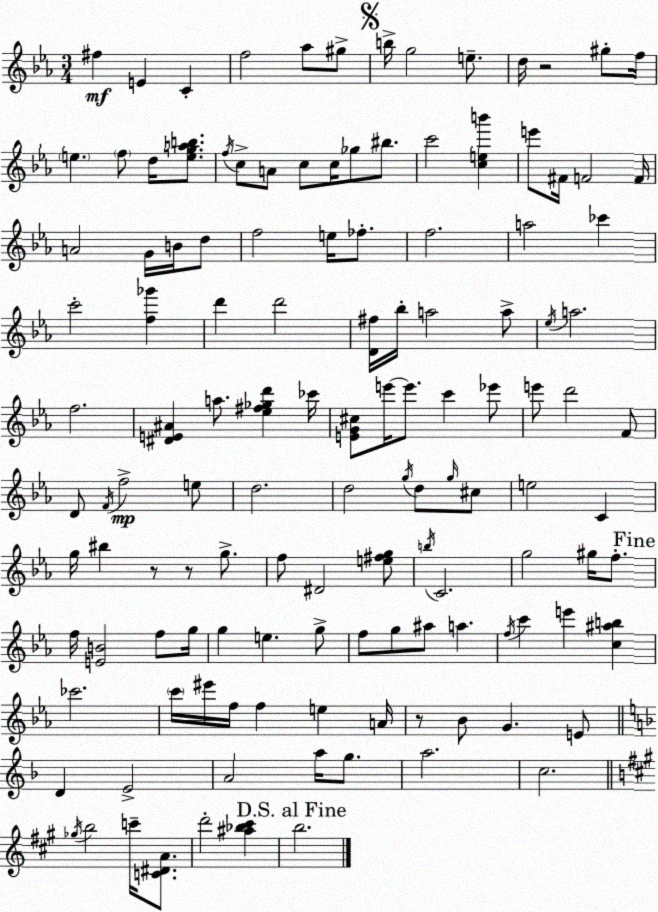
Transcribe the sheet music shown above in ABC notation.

X:1
T:
M:3/4
L:1/8
K:Eb
!mf!^f2 =E2 .C2 | f4 a !accent!^g !segno!| !accent!=b/2 g4 !tenuto!=e3/2 | d/2 z4 .^g f/2 |
=e3 f d/2 [=eg=a=b]3/2 | {/f/2} !accent!c =A c c/2 _g ^b3/2 | c'4 [c=e=b']2 | =e' ^F/2 =F4 =F/2 |
=A4 G/2 =B/2 d | f4 =e/2 ._f3/2 | f6 | =a4 _c'2 |
.c'4 [f_g']2 | d'2 d'4 | [D^f]/2 .b/2 =a4 !accent!=a | {/e/2} =a6 |
f6 | [^D=E^A]2 =a3/2 [_e^f_g=d']2 _c'/2 | [=EG^c] =e'/2- =e'3/2 =c'2 _e' | =e' d'4 F |
D {/F/2} !mp!!accent!f4 =e | d6 | d4 {/g/2} d {g/2} ^c | =e4 C2 |
g/2 ^b2 z z !accent!g3/2 | f ^D4 [=e^fg] | {/=b/2} C6 | g4 ^g/2 .f3/2 "^Fine"|
f/2 [=E=B]4 f g/2 | g2 =e3 !accent!g | f g ^a =a3 | {/f/2} c'2 =e'2 [c^a=b]2 |
_c'6 | c'/2 ^e'/2 f/2 f2 =e2 =A/2 | z B G3 =E ||
K:F
D2 !accent!E4 | A4 a/2 g3/2 | a6 | c6 ||
K:A
{/_g/2} b4 !tenuto!=c'/2 [=C^DA]3/2 | .d'4 [^a_bc']2 | b6 "^D.S. al Fine"|]